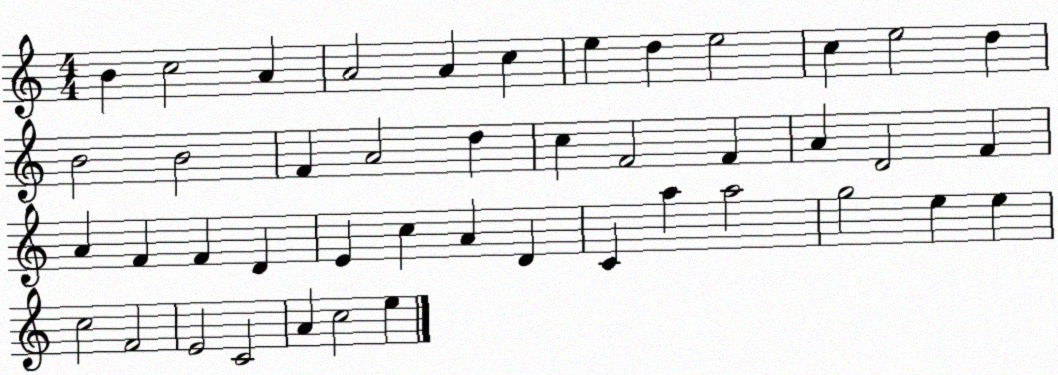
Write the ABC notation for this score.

X:1
T:
M:4/4
L:1/8
K:C
B2 c4 A2 | A4 A2 c2 | e2 d2 e4 | c2 e4 d2 |
B4 B4 | F2 A4 d2 | c2 F4 F2 | A2 D4 F2 |
A2 F2 F2 D2 | E2 c2 A2 D2 | C2 a2 a4 | g4 e2 e2 |
c4 F4 | E4 C4 | A2 c4 e2 |]